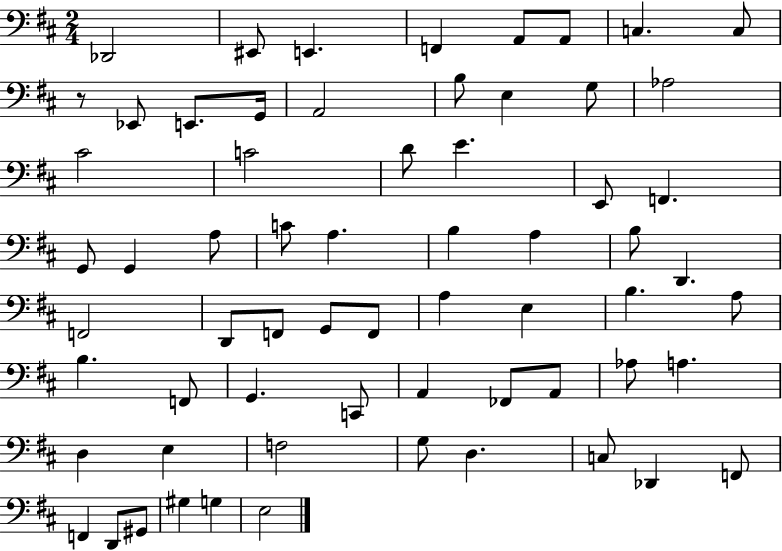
X:1
T:
M:2/4
L:1/8
K:D clef=bass
_D,,4 | ^E,, =E,,3 | =F,,2 A,, A,, | =C,3 =C, |
z _E,, =E,,3/2 G,,/2 | A,,4 | B, E,2 G, | _A,4 |
C4 | =C4 | D E3 | E,, =F,,3 |
G,, G,,2 A, | =C A,3 | B,2 A,2 | B, D,,3 |
=F,,4 | D,, =F,, G,, =F,, | A,2 E,2 | B,3 A, |
B,3 =F,, | G,,3 =C,, | A,,2 _F,, A,, | _A, =A,3 |
D,2 E,2 | =F,4 | G, D,3 | =C, _D,,2 =F,, |
=F,,2 D,, ^G,, | ^G,2 =G,2 | E,4 |]